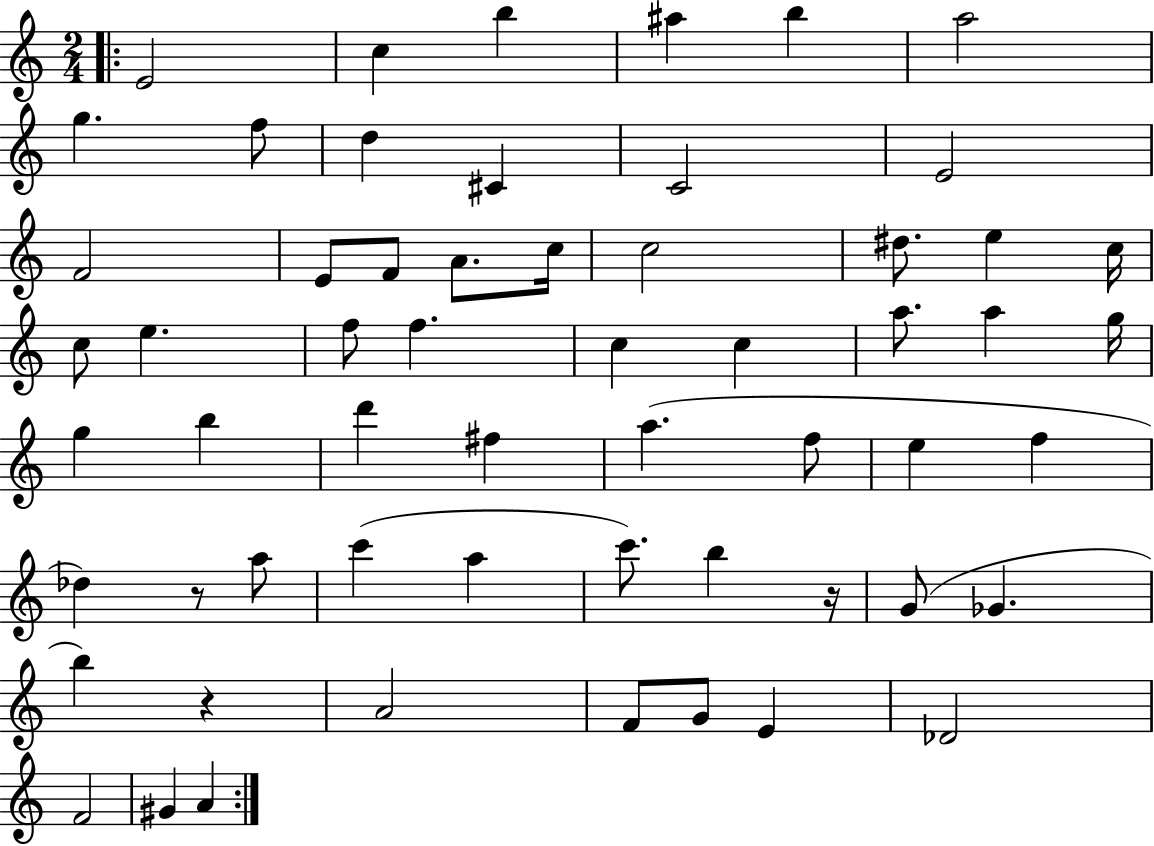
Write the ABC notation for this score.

X:1
T:
M:2/4
L:1/8
K:C
|: E4 | c2 b2 | ^a2 b2 | a4 |
g3 f | d2 ^C2 | C4 | E4 |
F4 | E F A3/2 c/2 | c4 | ^d3/2 e2 c/2 |
c e3 | f f3 | c2 c2 | a3/2 a2 g/2 |
g2 b2 | d'2 ^f2 | (a3 f | e2 f2 |
_d2) z a | (c'2 a2 | c'3/2) b2 z/2 | (G _G3 |
b2) z2 | A4 | F G E2 | _D4 |
F4 | ^G2 A2 :|